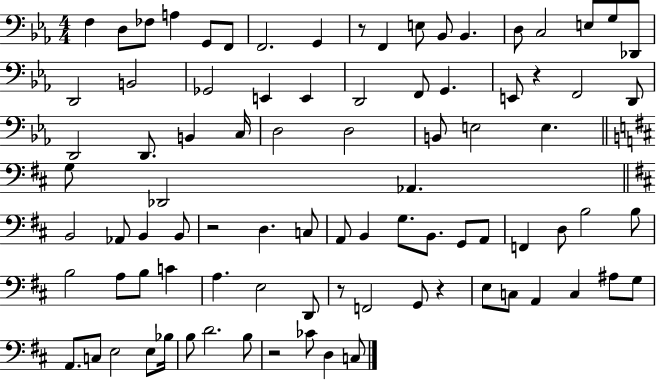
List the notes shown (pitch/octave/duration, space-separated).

F3/q D3/e Fb3/e A3/q G2/e F2/e F2/h. G2/q R/e F2/q E3/e Bb2/e Bb2/q. D3/e C3/h E3/e G3/e Db2/e D2/h B2/h Gb2/h E2/q E2/q D2/h F2/e G2/q. E2/e R/q F2/h D2/e D2/h D2/e. B2/q C3/s D3/h D3/h B2/e E3/h E3/q. G3/e Db2/h Ab2/q. B2/h Ab2/e B2/q B2/e R/h D3/q. C3/e A2/e B2/q G3/e. B2/e. G2/e A2/e F2/q D3/e B3/h B3/e B3/h A3/e B3/e C4/q A3/q. E3/h D2/e R/e F2/h G2/e R/q E3/e C3/e A2/q C3/q A#3/e G3/e A2/e. C3/e E3/h E3/e Bb3/s B3/e D4/h. B3/e R/h Cb4/e D3/q C3/e